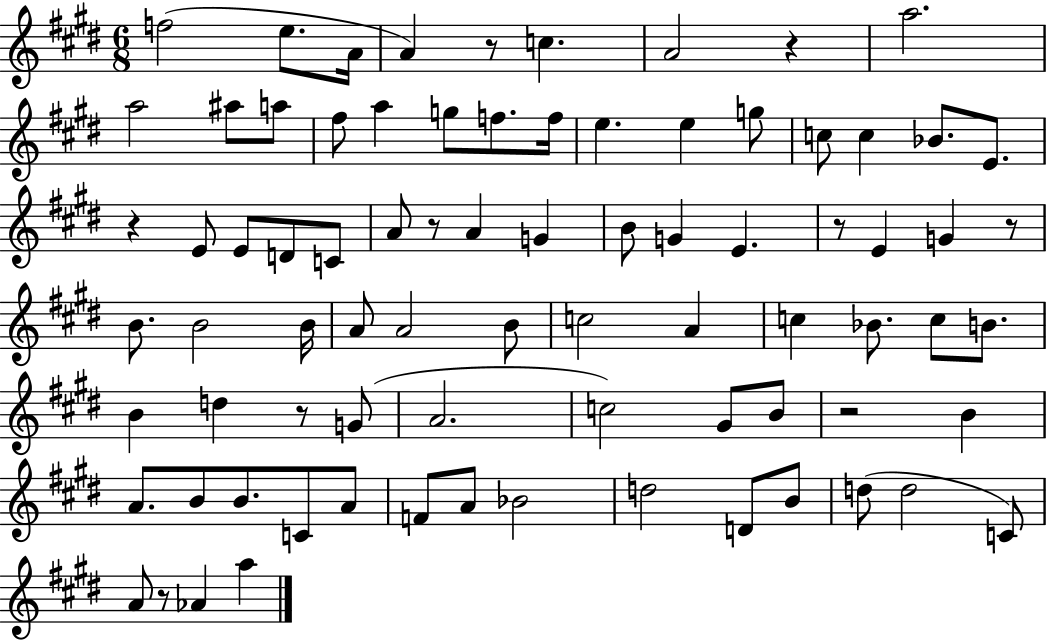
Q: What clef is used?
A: treble